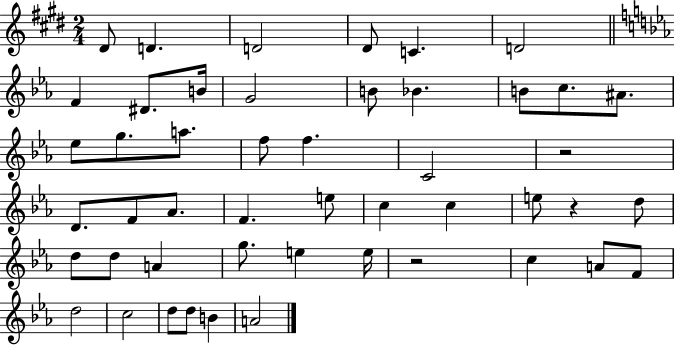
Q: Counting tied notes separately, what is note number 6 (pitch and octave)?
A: D4